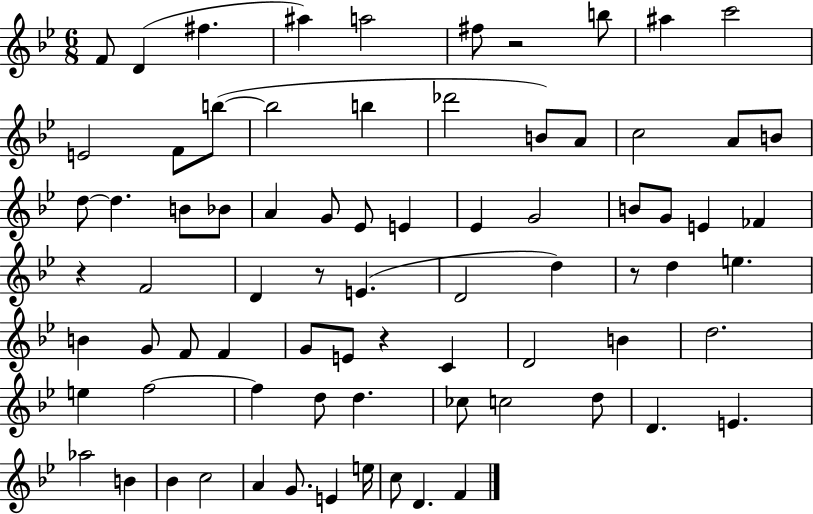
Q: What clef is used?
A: treble